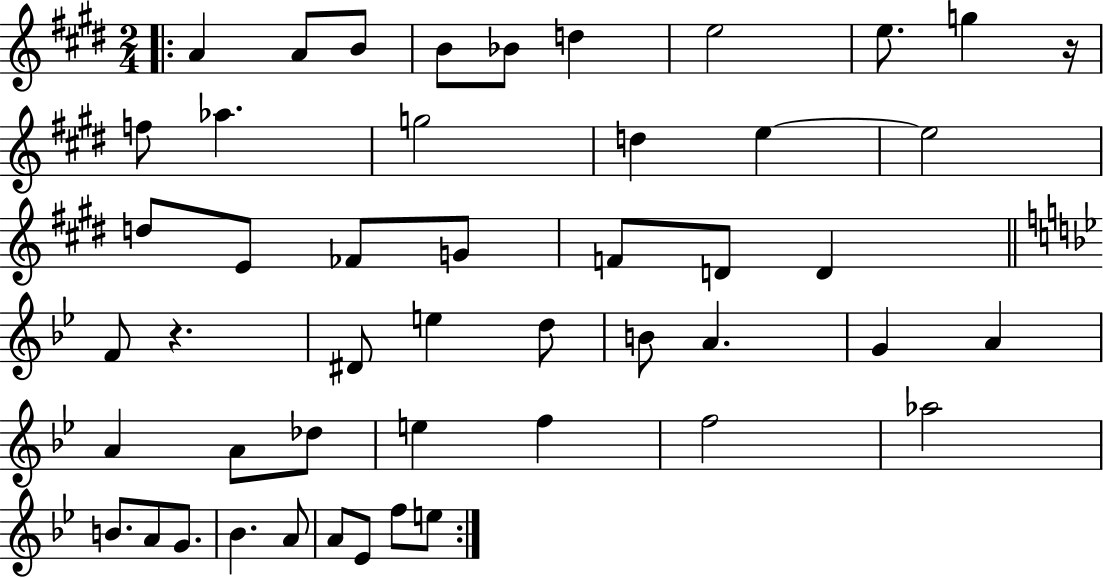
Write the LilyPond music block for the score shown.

{
  \clef treble
  \numericTimeSignature
  \time 2/4
  \key e \major
  \repeat volta 2 { \bar ".|:" a'4 a'8 b'8 | b'8 bes'8 d''4 | e''2 | e''8. g''4 r16 | \break f''8 aes''4. | g''2 | d''4 e''4~ | e''2 | \break d''8 e'8 fes'8 g'8 | f'8 d'8 d'4 | \bar "||" \break \key bes \major f'8 r4. | dis'8 e''4 d''8 | b'8 a'4. | g'4 a'4 | \break a'4 a'8 des''8 | e''4 f''4 | f''2 | aes''2 | \break b'8. a'8 g'8. | bes'4. a'8 | a'8 ees'8 f''8 e''8 | }
}